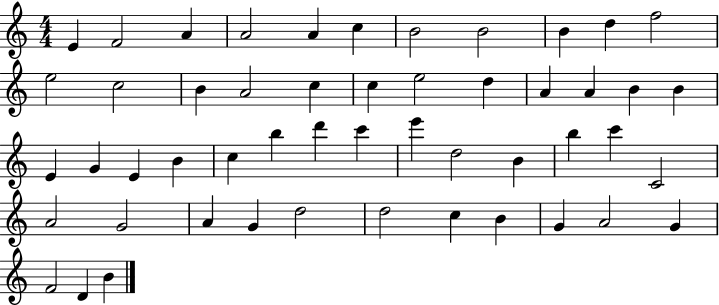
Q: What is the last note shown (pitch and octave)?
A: B4